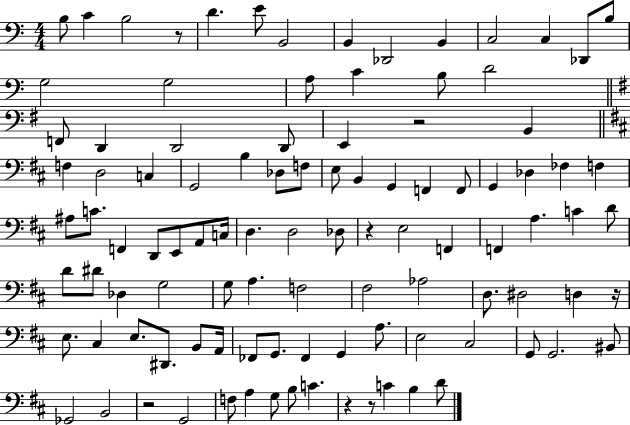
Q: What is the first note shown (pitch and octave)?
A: B3